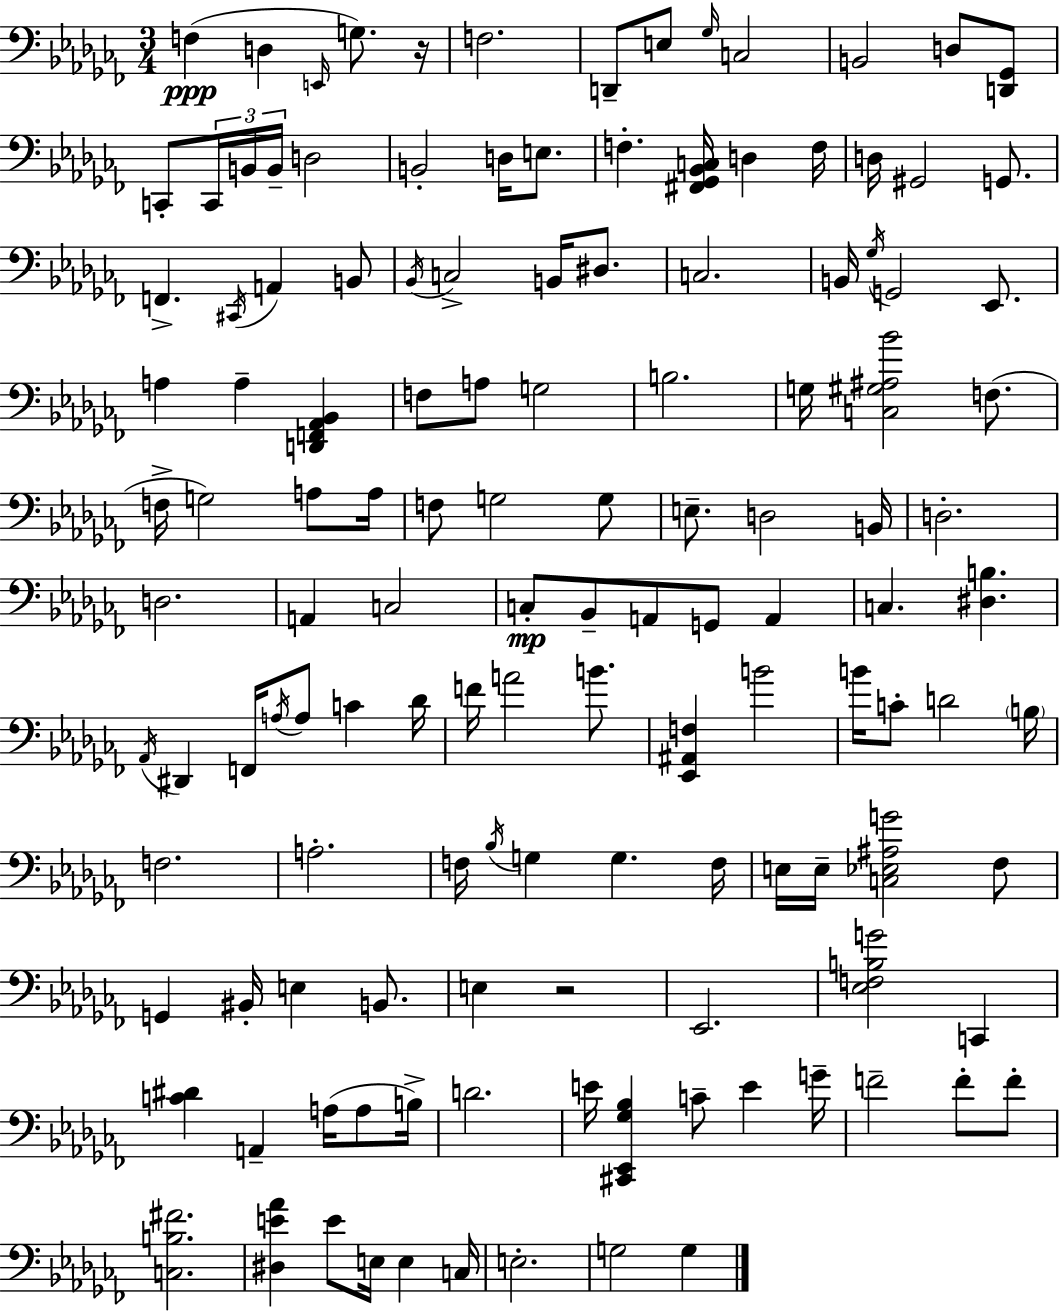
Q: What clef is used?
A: bass